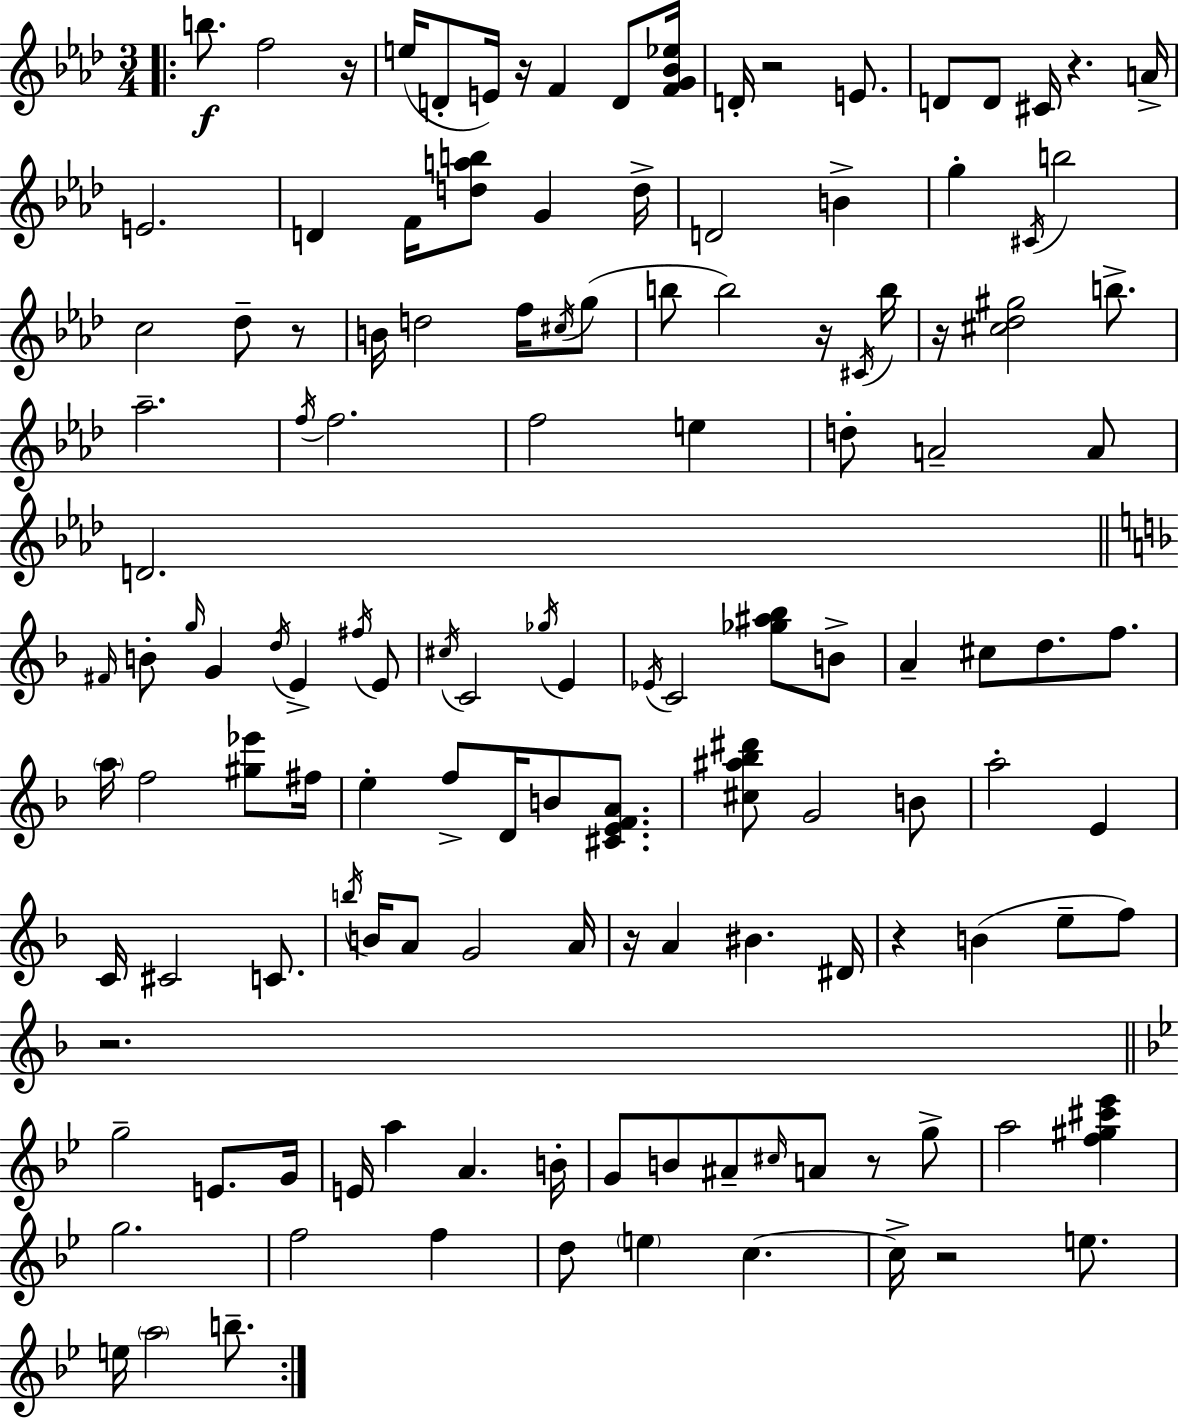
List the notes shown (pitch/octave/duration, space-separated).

B5/e. F5/h R/s E5/s D4/e E4/s R/s F4/q D4/e [F4,G4,Bb4,Eb5]/s D4/s R/h E4/e. D4/e D4/e C#4/s R/q. A4/s E4/h. D4/q F4/s [D5,A5,B5]/e G4/q D5/s D4/h B4/q G5/q {C#4/s} B5/h C5/h Db5/e R/e B4/s D5/h F5/s {C#5/s} G5/e B5/e B5/h R/s {C#4/s} B5/s R/s [C#5,Db5,G#5]/h B5/e. Ab5/h. {F5/s} F5/h. F5/h E5/q D5/e A4/h A4/e D4/h. {F#4/s} B4/e {G5/s} G4/q {D5/s} E4/q {F#5/s} E4/e {C#5/s} C4/h {Gb5/s} E4/q {Eb4/s} C4/h [Gb5,A#5,Bb5]/e B4/e A4/q C#5/e D5/e. F5/e. A5/s F5/h [G#5,Eb6]/e F#5/s E5/q F5/e D4/s B4/e [C#4,E4,F4,A4]/e. [C#5,A#5,Bb5,D#6]/e G4/h B4/e A5/h E4/q C4/s C#4/h C4/e. {B5/s} B4/s A4/e G4/h A4/s R/s A4/q B#4/q. D#4/s R/q B4/q E5/e F5/e R/h. G5/h E4/e. G4/s E4/s A5/q A4/q. B4/s G4/e B4/e A#4/e {C#5/s} A4/e R/e G5/e A5/h [F5,G#5,C#6,Eb6]/q G5/h. F5/h F5/q D5/e E5/q C5/q. C5/s R/h E5/e. E5/s A5/h B5/e.